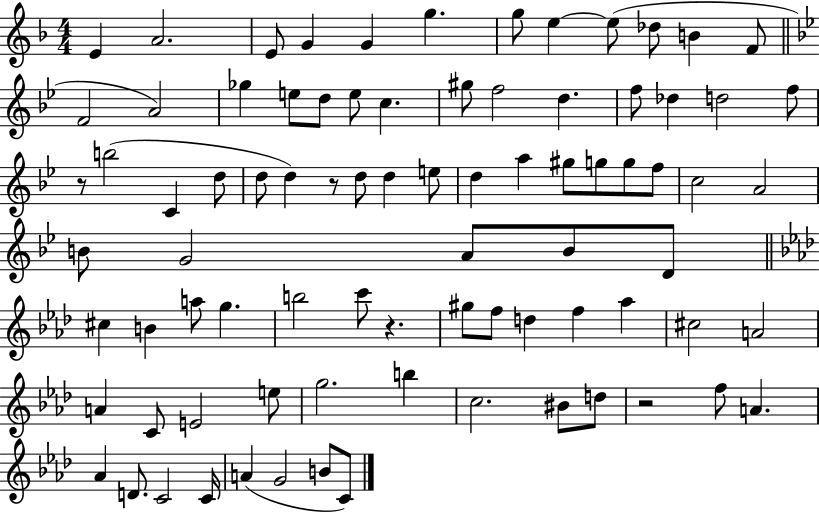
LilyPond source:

{
  \clef treble
  \numericTimeSignature
  \time 4/4
  \key f \major
  e'4 a'2. | e'8 g'4 g'4 g''4. | g''8 e''4~ e''8( des''8 b'4 f'8 | \bar "||" \break \key bes \major f'2 a'2) | ges''4 e''8 d''8 e''8 c''4. | gis''8 f''2 d''4. | f''8 des''4 d''2 f''8 | \break r8 b''2( c'4 d''8 | d''8 d''4) r8 d''8 d''4 e''8 | d''4 a''4 gis''8 g''8 g''8 f''8 | c''2 a'2 | \break b'8 g'2 a'8 b'8 d'8 | \bar "||" \break \key f \minor cis''4 b'4 a''8 g''4. | b''2 c'''8 r4. | gis''8 f''8 d''4 f''4 aes''4 | cis''2 a'2 | \break a'4 c'8 e'2 e''8 | g''2. b''4 | c''2. bis'8 d''8 | r2 f''8 a'4. | \break aes'4 d'8. c'2 c'16 | a'4( g'2 b'8 c'8) | \bar "|."
}